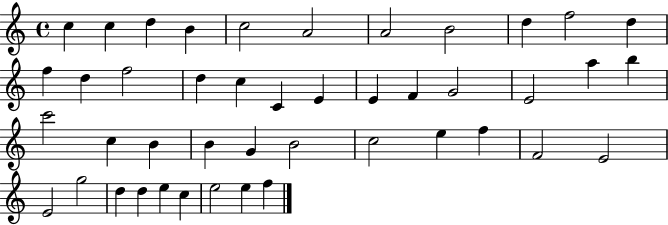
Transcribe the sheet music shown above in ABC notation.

X:1
T:
M:C
L:1/8
K:C
c2 c2 d2 B2 | c4 A4 | A4 B4 | d2 f4 d2 |
f2 d2 f4 | d2 c2 C2 E2 | E2 F2 G4 | E4 a2 b2 |
c'4 c2 B2 | B2 G2 B4 | c4 e2 f2 | F4 E4 |
E4 g4 | d2 d2 e2 c2 | e4 e2 f2 |]